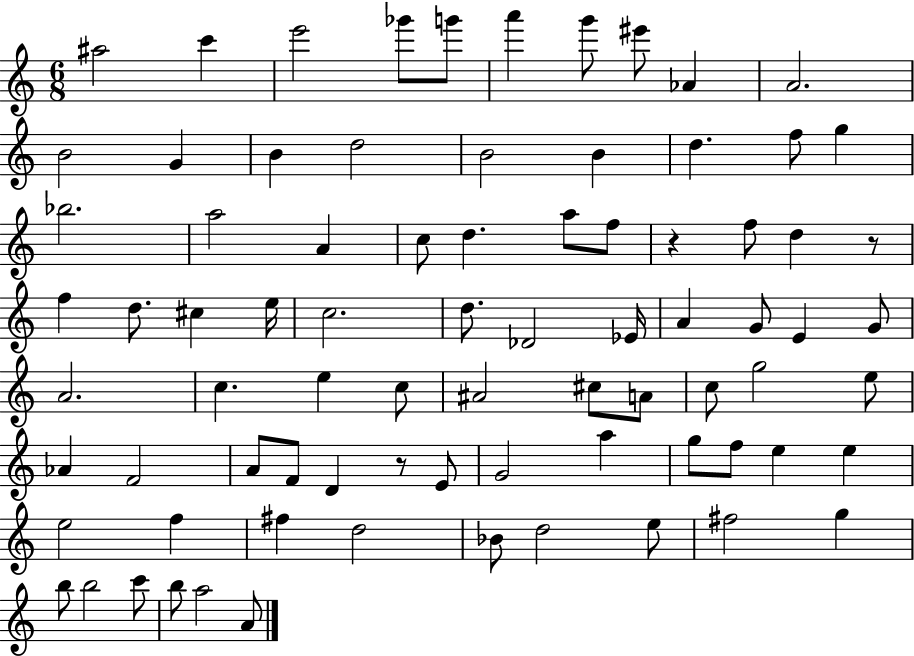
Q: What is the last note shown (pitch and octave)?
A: A4